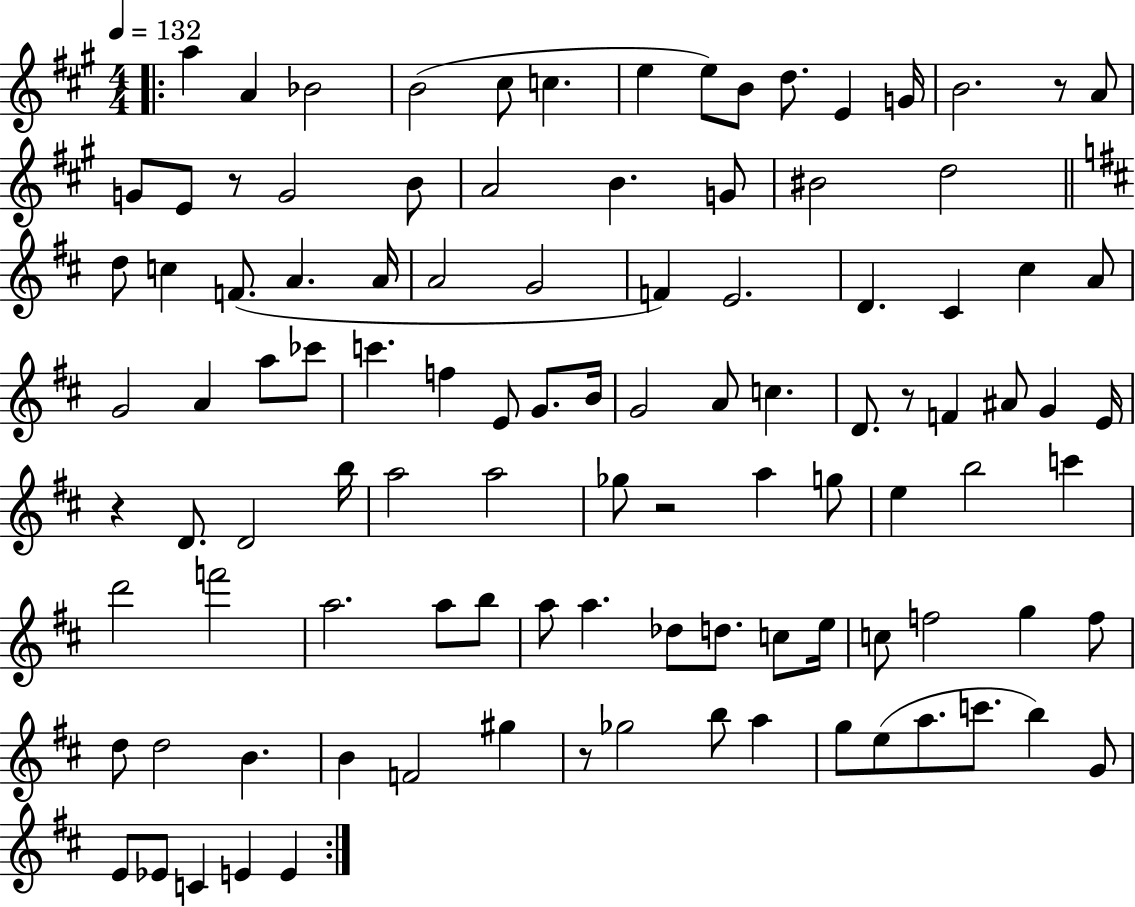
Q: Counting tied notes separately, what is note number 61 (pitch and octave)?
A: G5